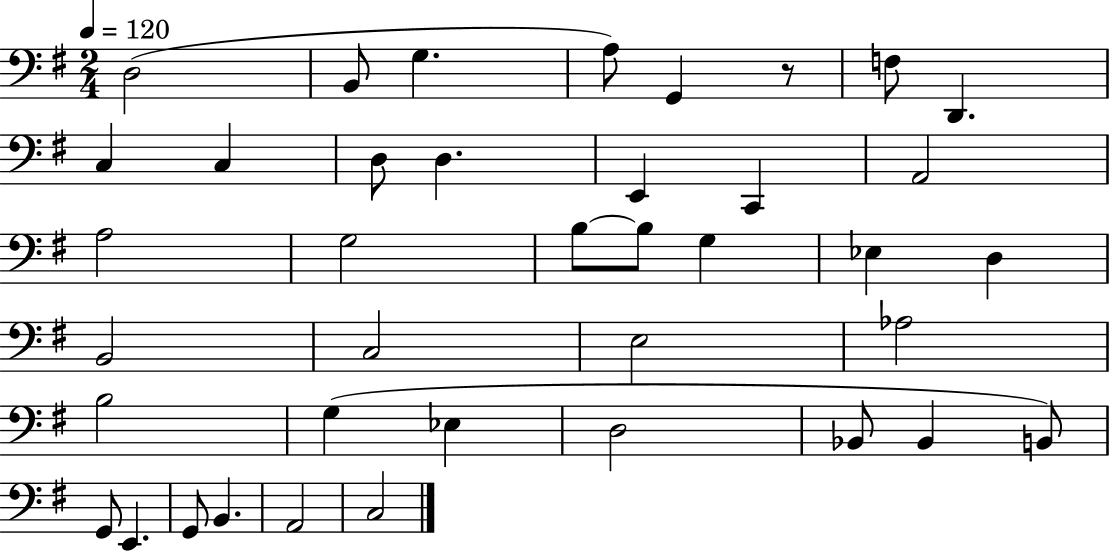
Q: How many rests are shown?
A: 1